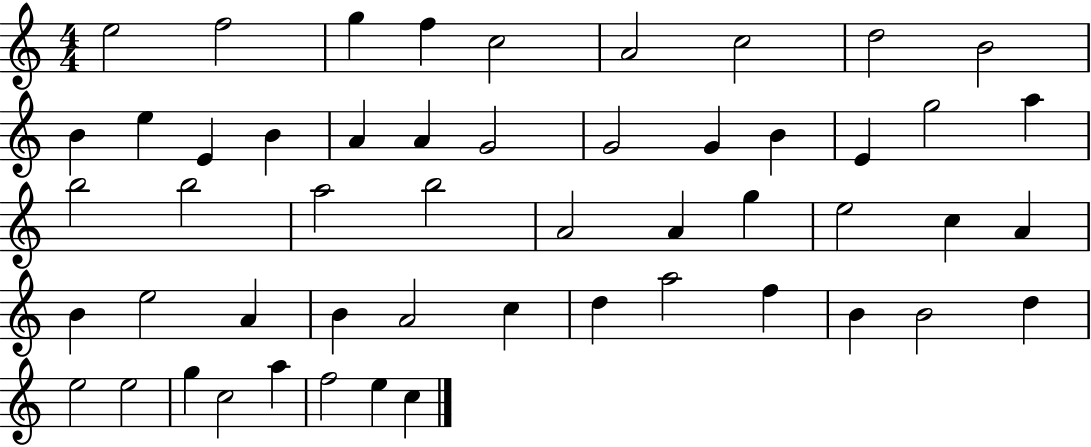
X:1
T:
M:4/4
L:1/8
K:C
e4 f4 | g2 f2 c4 | A4 c4 | d4 B4 |
B2 e2 E2 B2 | A2 A2 G4 | G4 G2 B2 | E2 g4 a2 |
b4 b4 | a4 b4 | A4 A2 g2 | e4 c2 A2 |
B2 e4 A2 | B2 A4 c2 | d2 a4 f2 | B2 B4 d2 |
e4 e4 | g2 c4 a2 | f4 e2 c2 |]